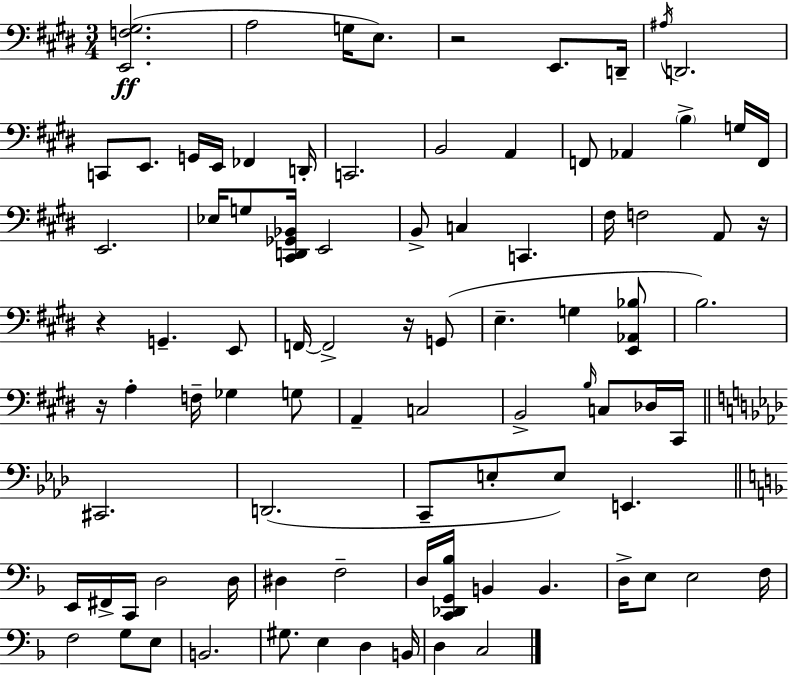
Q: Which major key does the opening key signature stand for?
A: E major